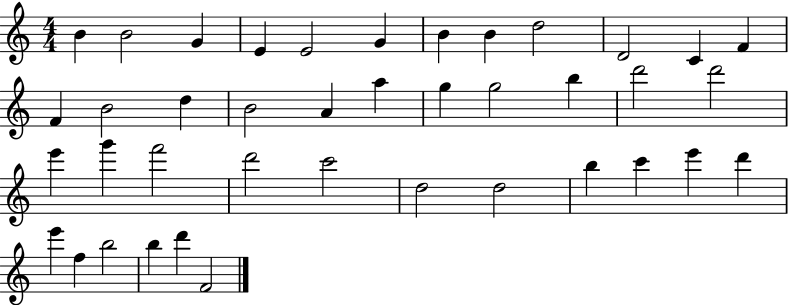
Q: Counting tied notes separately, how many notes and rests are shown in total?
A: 40